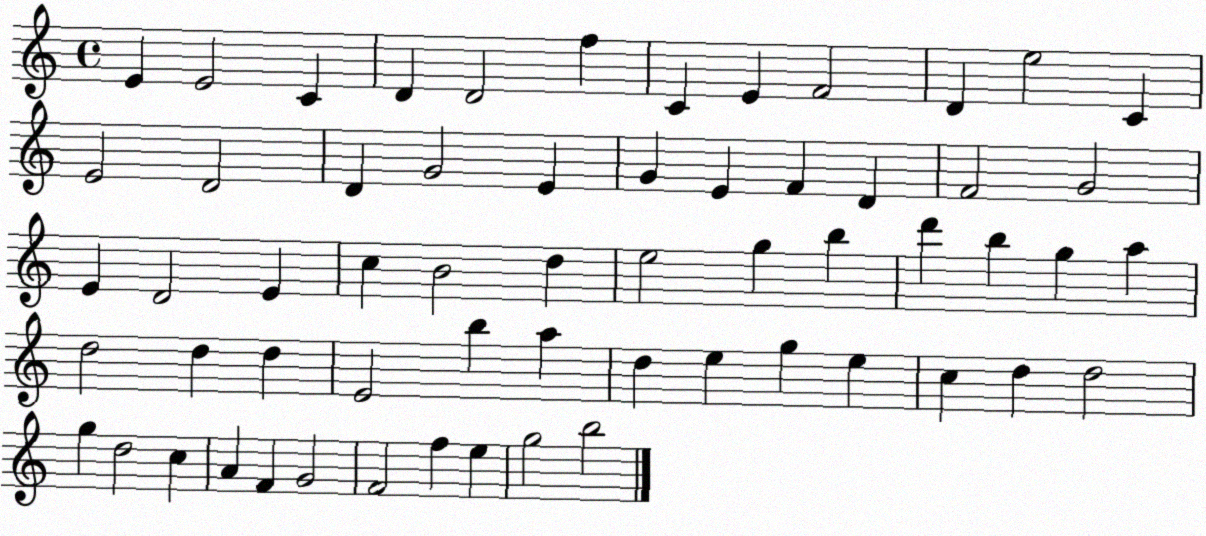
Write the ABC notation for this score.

X:1
T:
M:C
L:1/8
K:C
E2 E4 C2 | D2 D4 f2 | C2 E2 F4 | D2 e4 C2 |
E4 D4 | D2 G4 E2 | G2 E2 F2 D2 | F4 G4 |
E2 D4 E2 | c2 B4 d2 | e4 g2 b2 | d'2 b2 g2 a2 |
d4 d2 d2 | E4 b2 a2 | d2 e2 g2 e2 | c2 d2 d4 |
g2 d4 c2 | A2 F2 G4 | F4 f2 e2 | g4 b4 |]